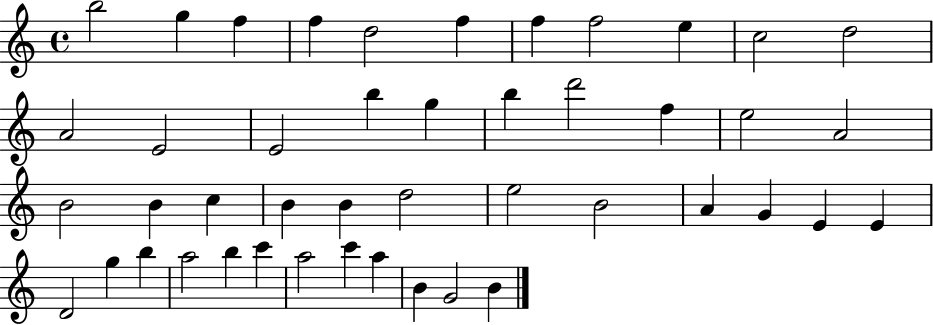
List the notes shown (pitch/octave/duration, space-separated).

B5/h G5/q F5/q F5/q D5/h F5/q F5/q F5/h E5/q C5/h D5/h A4/h E4/h E4/h B5/q G5/q B5/q D6/h F5/q E5/h A4/h B4/h B4/q C5/q B4/q B4/q D5/h E5/h B4/h A4/q G4/q E4/q E4/q D4/h G5/q B5/q A5/h B5/q C6/q A5/h C6/q A5/q B4/q G4/h B4/q